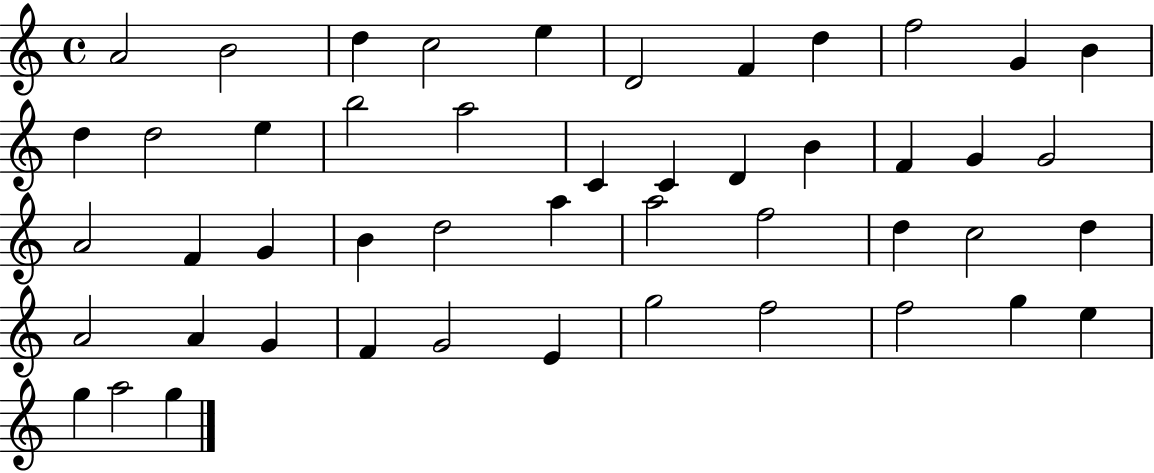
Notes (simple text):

A4/h B4/h D5/q C5/h E5/q D4/h F4/q D5/q F5/h G4/q B4/q D5/q D5/h E5/q B5/h A5/h C4/q C4/q D4/q B4/q F4/q G4/q G4/h A4/h F4/q G4/q B4/q D5/h A5/q A5/h F5/h D5/q C5/h D5/q A4/h A4/q G4/q F4/q G4/h E4/q G5/h F5/h F5/h G5/q E5/q G5/q A5/h G5/q